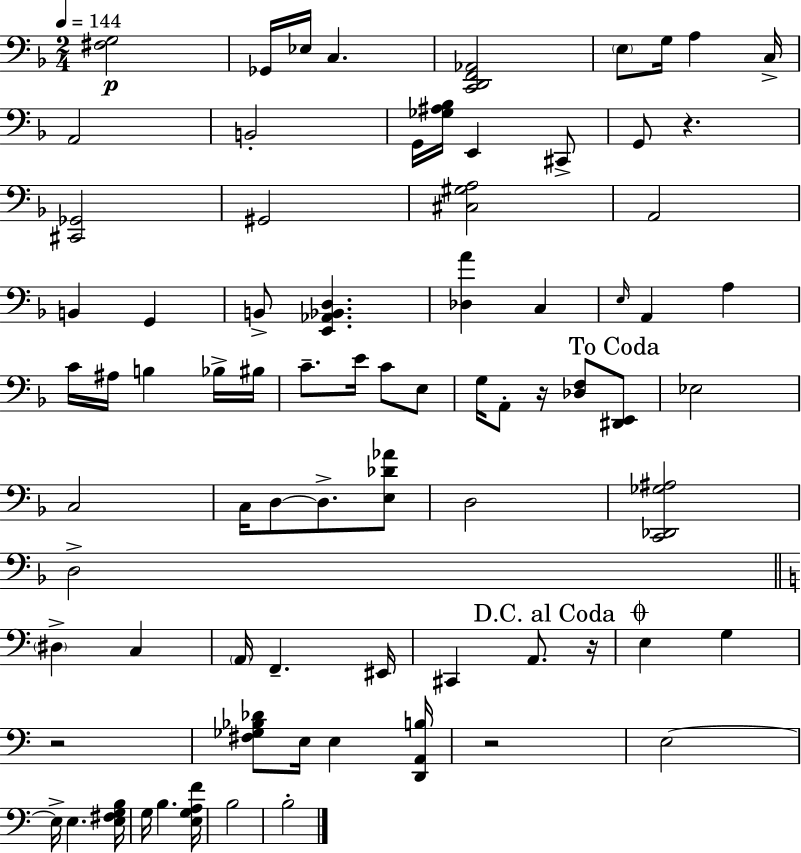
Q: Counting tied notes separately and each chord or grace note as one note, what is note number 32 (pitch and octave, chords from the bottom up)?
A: B3